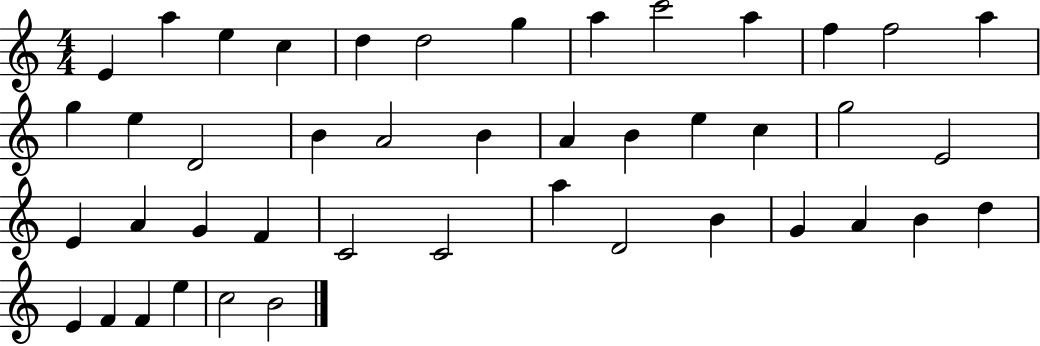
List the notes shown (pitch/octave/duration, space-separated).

E4/q A5/q E5/q C5/q D5/q D5/h G5/q A5/q C6/h A5/q F5/q F5/h A5/q G5/q E5/q D4/h B4/q A4/h B4/q A4/q B4/q E5/q C5/q G5/h E4/h E4/q A4/q G4/q F4/q C4/h C4/h A5/q D4/h B4/q G4/q A4/q B4/q D5/q E4/q F4/q F4/q E5/q C5/h B4/h